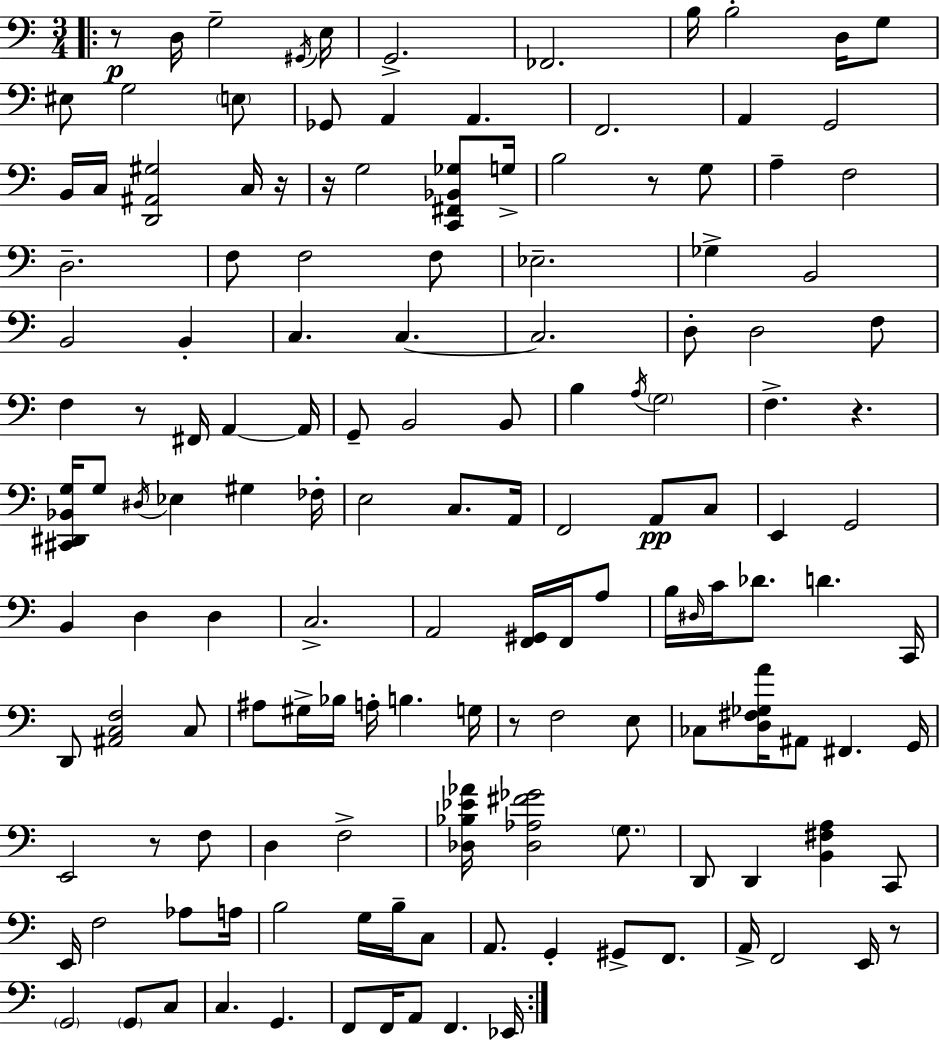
R/e D3/s G3/h {G#2/s} E3/s G2/h. Fb2/h. B3/s B3/h D3/s G3/e E#3/e G3/h E3/e Gb2/e A2/q A2/q. F2/h. A2/q G2/h B2/s C3/s [D2,A#2,G#3]/h C3/s R/s R/s G3/h [C2,F#2,Bb2,Gb3]/e G3/s B3/h R/e G3/e A3/q F3/h D3/h. F3/e F3/h F3/e Eb3/h. Gb3/q B2/h B2/h B2/q C3/q. C3/q. C3/h. D3/e D3/h F3/e F3/q R/e F#2/s A2/q A2/s G2/e B2/h B2/e B3/q {A3/s} G3/h F3/q. R/q. [C#2,D#2,Bb2,G3]/s G3/e {D#3/s} Eb3/q G#3/q Fb3/s E3/h C3/e. A2/s F2/h A2/e C3/e E2/q G2/h B2/q D3/q D3/q C3/h. A2/h [F2,G#2]/s F2/s A3/e B3/s {D#3/s} C4/s Db4/e. D4/q. C2/s D2/e [A#2,C3,F3]/h C3/e A#3/e G#3/s Bb3/s A3/s B3/q. G3/s R/e F3/h E3/e Cb3/e [D3,F#3,Gb3,A4]/s A#2/e F#2/q. G2/s E2/h R/e F3/e D3/q F3/h [Db3,Bb3,Eb4,Ab4]/s [Db3,Ab3,F#4,Gb4]/h G3/e. D2/e D2/q [B2,F#3,A3]/q C2/e E2/s F3/h Ab3/e A3/s B3/h G3/s B3/s C3/e A2/e. G2/q G#2/e F2/e. A2/s F2/h E2/s R/e G2/h G2/e C3/e C3/q. G2/q. F2/e F2/s A2/e F2/q. Eb2/s